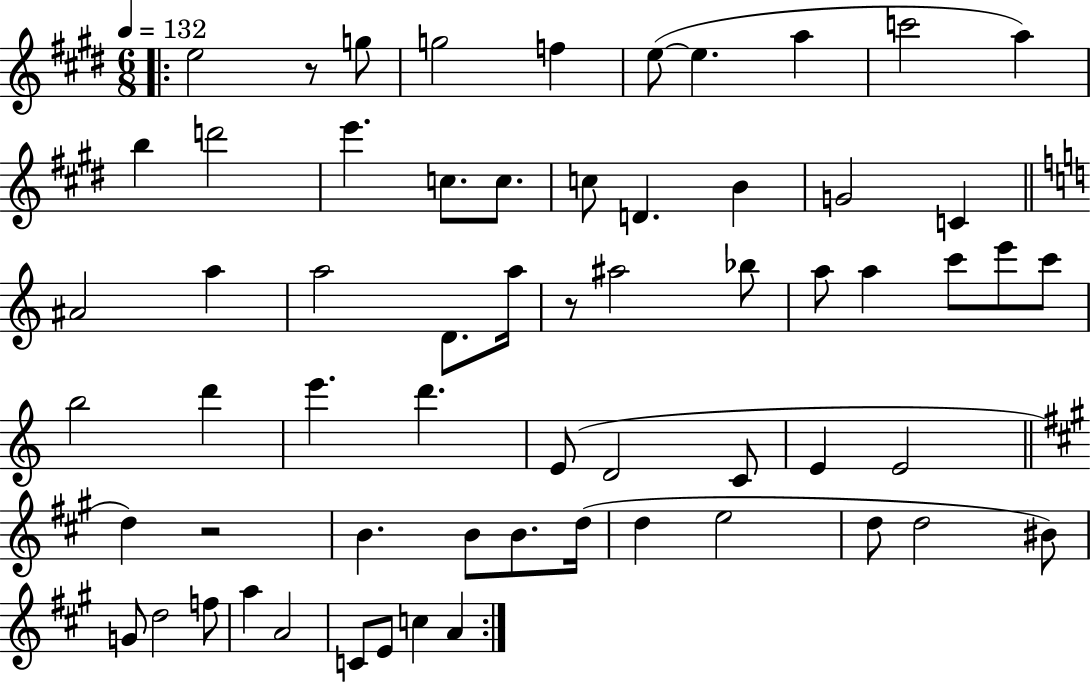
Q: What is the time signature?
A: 6/8